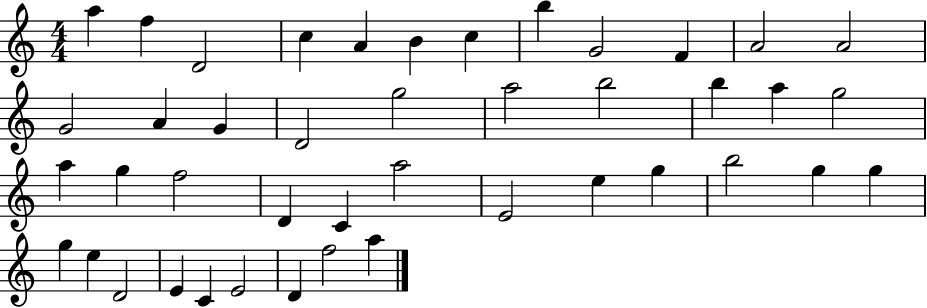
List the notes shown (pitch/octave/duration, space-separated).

A5/q F5/q D4/h C5/q A4/q B4/q C5/q B5/q G4/h F4/q A4/h A4/h G4/h A4/q G4/q D4/h G5/h A5/h B5/h B5/q A5/q G5/h A5/q G5/q F5/h D4/q C4/q A5/h E4/h E5/q G5/q B5/h G5/q G5/q G5/q E5/q D4/h E4/q C4/q E4/h D4/q F5/h A5/q